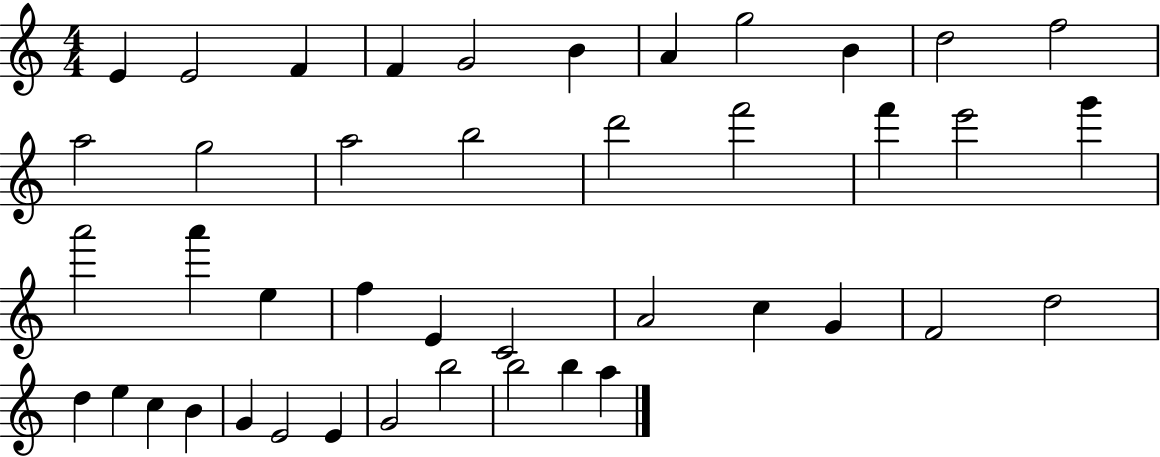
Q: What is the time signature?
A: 4/4